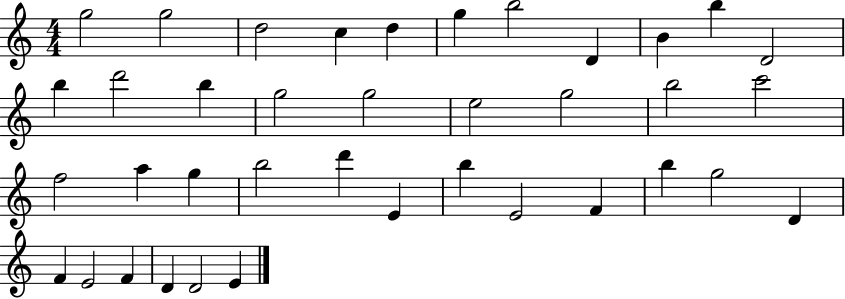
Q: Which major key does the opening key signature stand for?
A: C major